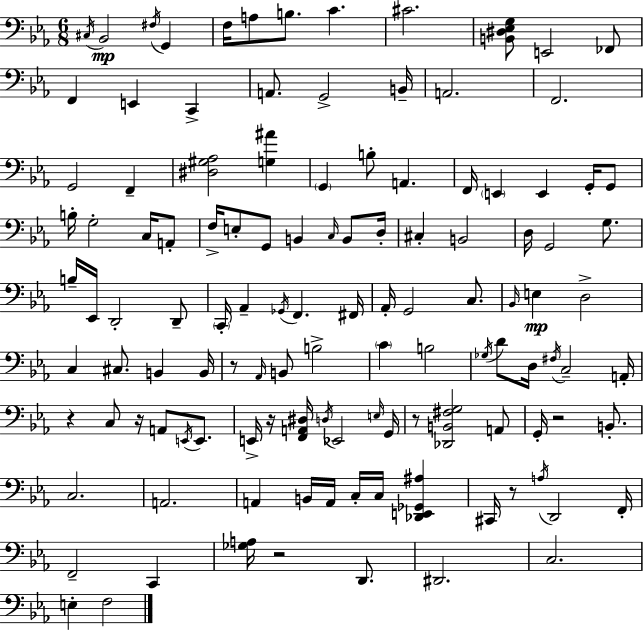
{C#3/s} Bb2/h {F#3/s} G2/q F3/s A3/e B3/e. C4/q. C#4/h. [B2,D#3,Eb3,G3]/e E2/h Fb2/e F2/q E2/q C2/q A2/e. G2/h B2/s A2/h. F2/h. G2/h F2/q [D#3,G#3,Ab3]/h [G3,A#4]/q G2/q B3/e A2/q. F2/s E2/q E2/q G2/s G2/e B3/s G3/h C3/s A2/e F3/s E3/e G2/e B2/q {C3/s} B2/e D3/s C#3/q B2/h D3/s G2/h G3/e. B3/s Eb2/s D2/h D2/e C2/s Ab2/q {Gb2/s} F2/q. F#2/s Ab2/s G2/h C3/e. {Bb2/s} E3/q D3/h C3/q C#3/e. B2/q B2/s R/e {Ab2/s} B2/e B3/h C4/q B3/h {Gb3/s} D4/e D3/s {F#3/s} C3/h A2/s R/q C3/e R/s A2/e {E2/s} E2/e. E2/s R/s [F2,A2,D#3]/s {D3/s} Eb2/h {E3/s} G2/s R/e [Db2,B2,F#3,G3]/h A2/e G2/s R/h B2/e. C3/h. A2/h. A2/q B2/s A2/s C3/s C3/s [Db2,E2,Gb2,A#3]/q C#2/s R/e {A3/s} D2/h F2/s F2/h C2/q [Gb3,A3]/s R/h D2/e. D#2/h. C3/h. E3/q F3/h